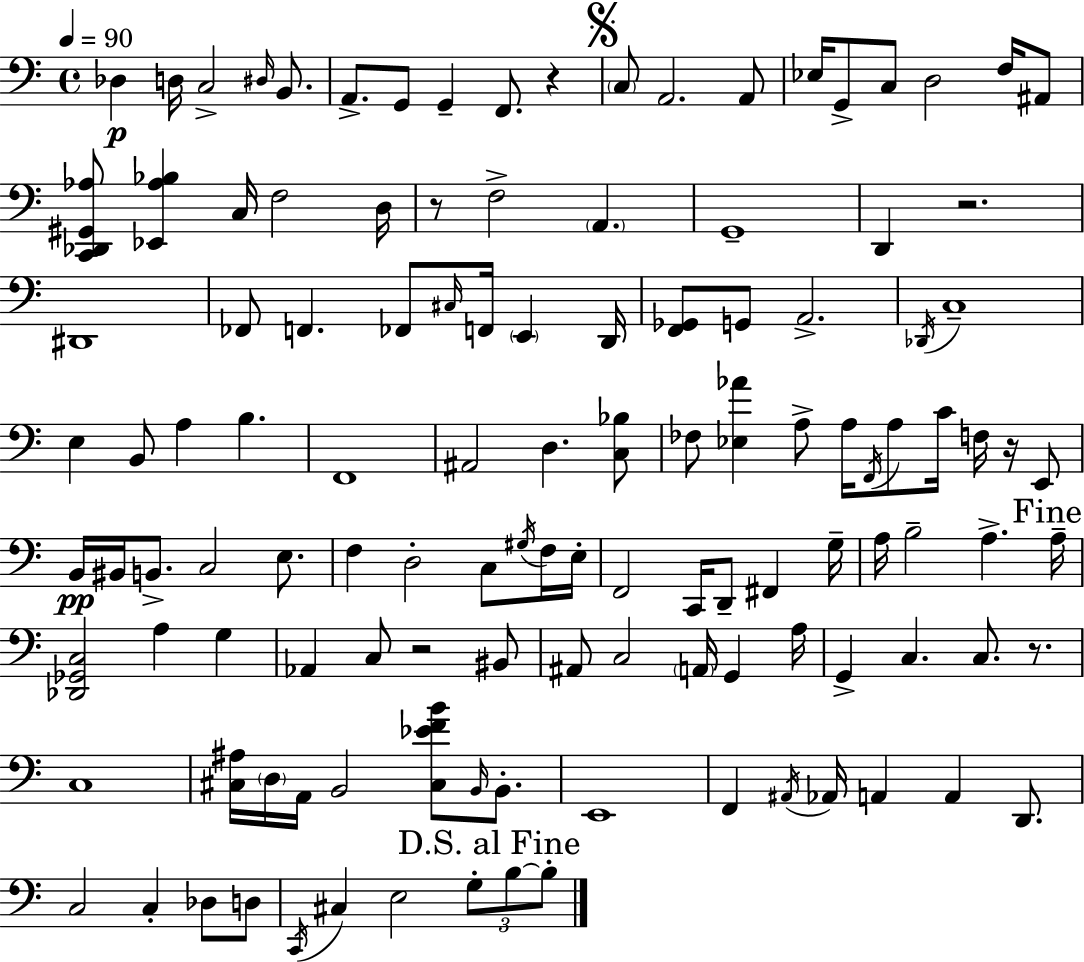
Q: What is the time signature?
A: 4/4